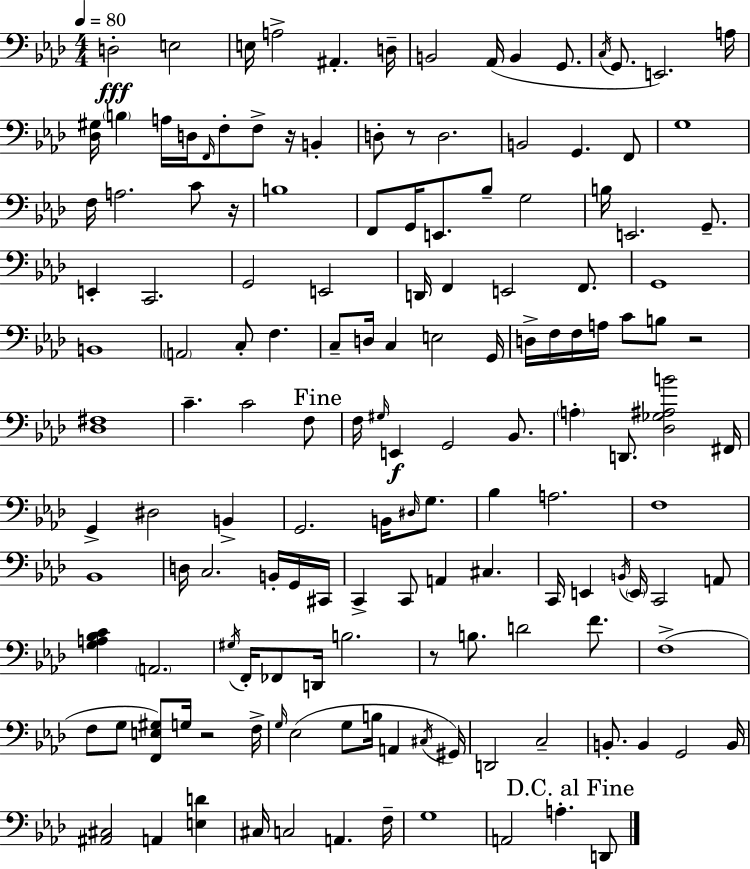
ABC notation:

X:1
T:
M:4/4
L:1/8
Q:1/4=80
K:Ab clef=bass
!fff!.=D,4 =E,4 | =E,/2 !accent!=A,4 .^A,,3 !tenuto!=D,/2 | =B,,4 (A,,/2 =B,,2 G,,3/2 | {/C,/2} G,,3/2 =E,,6) =A,/2 |
[D,^G,]/2 =B,2 =A,/2 =D,/2 {F,,/2} .F, !accent!F, z/2 .=B,,2 | .=D, z =D,6 | =B,,4 G,,3 F,, | G,8 |
F,/2 =A,6 C z/2 | =B,8 | F,, G,,/2 =E,,3/2 !tenuto!B, G,4 | =B,/2 =E,,6 !tenuto!G,,3/2 |
.=E,,2 C,,6 | G,,4 =E,,4 | =D,,/2 F,,2 =E,,4 F,,3/2 | G,,8 |
=B,,8 | =A,,4 .C, F,3 | !tenuto!C, =D,/2 C,2 =E,4 G,,/2 | !accent!=D,/2 F,/2 F,/2 =A,/2 C =B, z4 |
[D,^F,]8 | !tenuto!C3 C4 F, "^Fine"| F,/2 {^G,/2} !f!=E,,2 =G,,4 B,,3/2 | .=A,2 =D,,3/2 [_D,_G,^A,=B]4 ^F,,/2 |
!accent!G,,2 ^D,4 !accent!=B,,2 | G,,6 =B,,/2 {^D,/2} G,3/2 | B,2 =A,6 | F,8 |
B,,8 | =D,/2 C,6 .=B,,/2 G,,/2 ^C,,/2 | !accent!C,,2 C,, =A,,2 ^C,3 | C,,/2 =E,,2 {/=B,,/2} =E,,/2 C,,4 =A,, |
[G,=A,B,C]2 =A,,6 | {/^G,/2} .F,,/2 _F,, =D,,/2 =B,6 | z =B,3/2 =D4 F3/2 | (!accent!F,8 |
F, G, [F,,=E,^G,]) =G,/2 z4 !accent!F,/2 | {G,/2} (E,4 G, =B,/2 =A,,2 {/^C,/2} ^G,,/2) | =D,,4 !tenuto!C,4 | .=B,,3/2 =B,,2 G,,4 =B,,/2 |
[^A,,^C,]4 =A,,2 [=E,=D]2 | ^C,/2 =C,4 =A,,3 !tenuto!F,/2 | G,8 | =A,,4 .=A,3 =D,, "^D.C. al Fine"|]